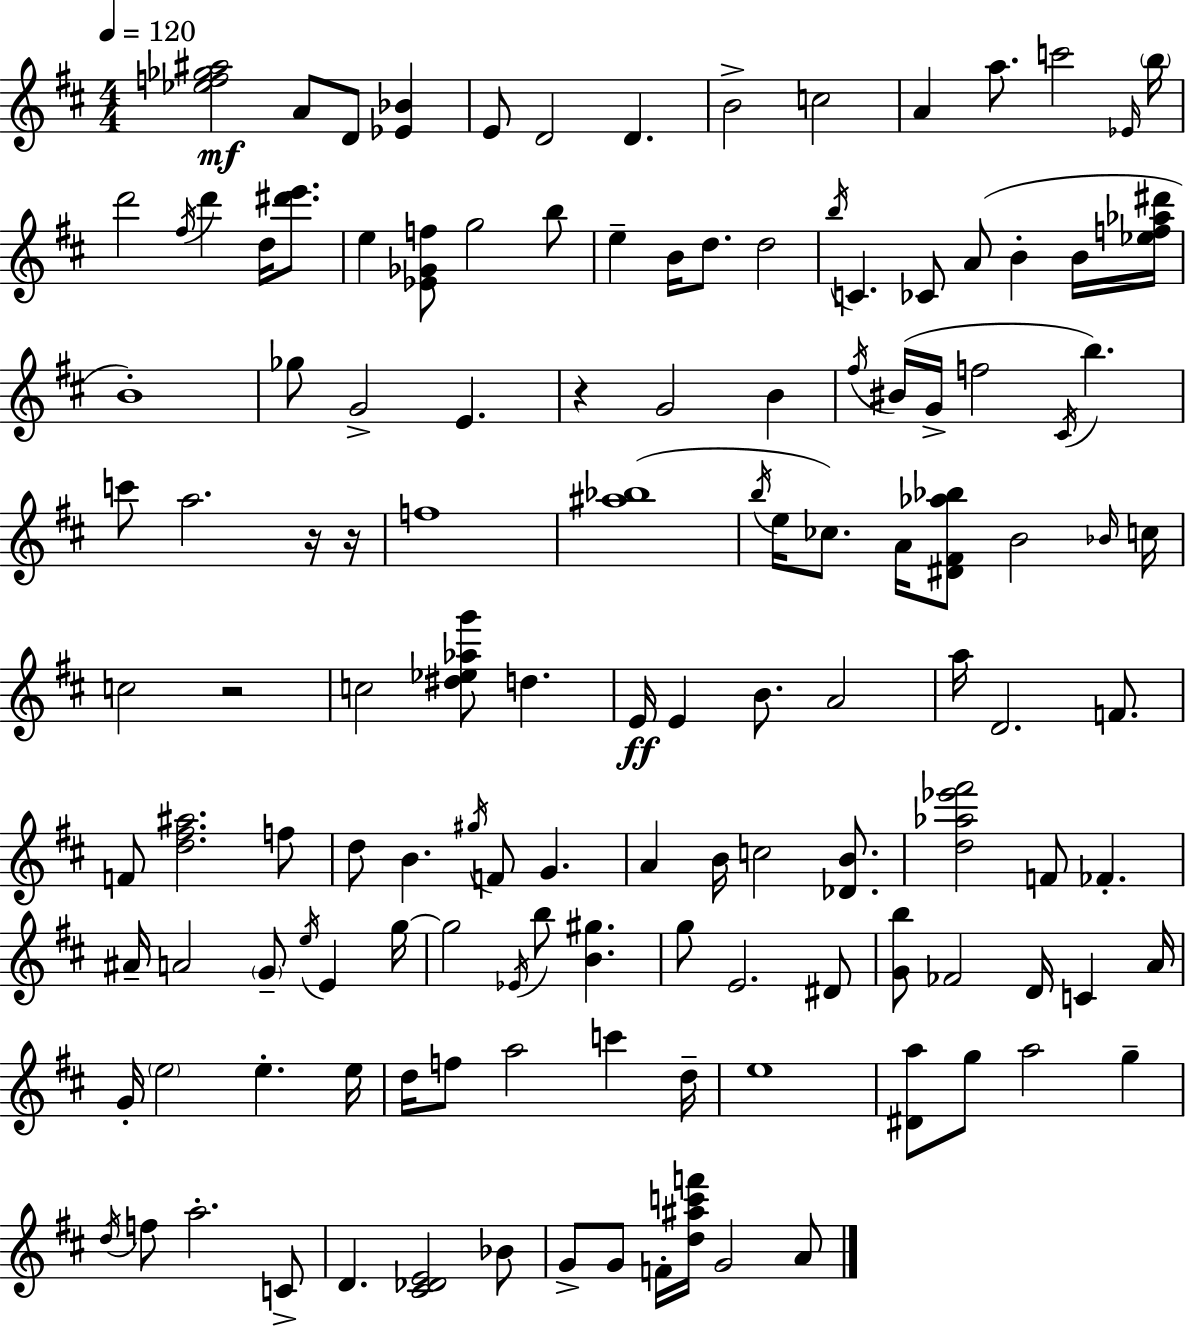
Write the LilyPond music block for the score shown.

{
  \clef treble
  \numericTimeSignature
  \time 4/4
  \key d \major
  \tempo 4 = 120
  <ees'' f'' ges'' ais''>2\mf a'8 d'8 <ees' bes'>4 | e'8 d'2 d'4. | b'2-> c''2 | a'4 a''8. c'''2 \grace { ees'16 } \parenthesize b''16 | \break d'''2 \acciaccatura { fis''16 } d'''4 d''16 <dis''' e'''>8. | e''4 <ees' ges' f''>8 g''2 b''8 | e''4-- b'16 d''8. d''2 | \acciaccatura { b''16 } c'4. ces'8 a'8( b'4-. b'16 <ees'' f'' aes'' dis'''>16 | \break b'1-.) | ges''8 g'2-> e'4. | r4 g'2 b'4 | \acciaccatura { fis''16 } bis'16( g'16-> f''2 \acciaccatura { cis'16 }) b''4. | \break c'''8 a''2. r16 r16 | f''1 | <ais'' bes''>1( | \acciaccatura { b''16 } e''16 ces''8.) a'16 <dis' fis' aes'' bes''>8 b'2 \grace { bes'16 } c''16 | \break c''2 r2 | c''2 <dis'' ees'' aes'' g'''>8 d''4. | e'16\ff e'4 b'8. a'2 | a''16 d'2. f'8. | \break f'8 <d'' fis'' ais''>2. f''8 | d''8 b'4. \acciaccatura { gis''16 } f'8 g'4. | a'4 b'16 c''2 <des' b'>8. | <d'' aes'' ees''' fis'''>2 f'8 fes'4.-. | \break ais'16-- a'2 \parenthesize g'8-- \acciaccatura { e''16 } e'4 g''16~ | g''2 \acciaccatura { ees'16 } b''8 <b' gis''>4. | g''8 e'2. dis'8 | <g' b''>8 fes'2 d'16 c'4 a'16 | \break g'16-. \parenthesize e''2 e''4.-. e''16 | d''16 f''8 a''2 c'''4 d''16-- | e''1 | <dis' a''>8 g''8 a''2 g''4-- | \break \acciaccatura { d''16 } f''8 a''2.-. c'8-> | d'4. <cis' des' e'>2 bes'8 | g'8-> g'8 f'16-. <d'' ais'' c''' f'''>16 g'2 a'8 | \bar "|."
}